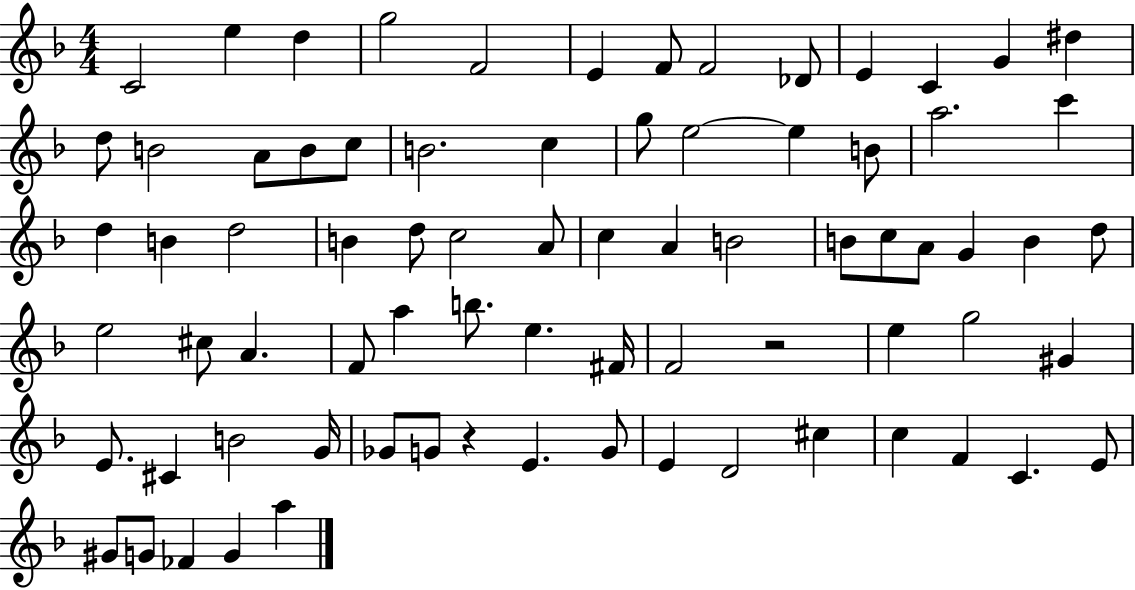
X:1
T:
M:4/4
L:1/8
K:F
C4 e2 d2 | g4 F4 | E2 F F4 _D | E2 C2 G2 ^d2 |
d =B4 A =B c | =B6 c2 | g e4- e2 =B | a6 c'2 |
d2 =B2 d4 | =B2 d c4 A | c2 A2 =B4 | =B c A G2 =B2 d |
e4 ^c A3 | F a2 =b3/2 e3 ^F/2 | F4 z4 | e2 g4 ^G2 |
E3/2 ^C2 =B4 G/2 | _G =G z2 E3 =G | E2 D4 ^c2 | c2 F2 C3 E |
^G =G _F2 =G2 a2 |]